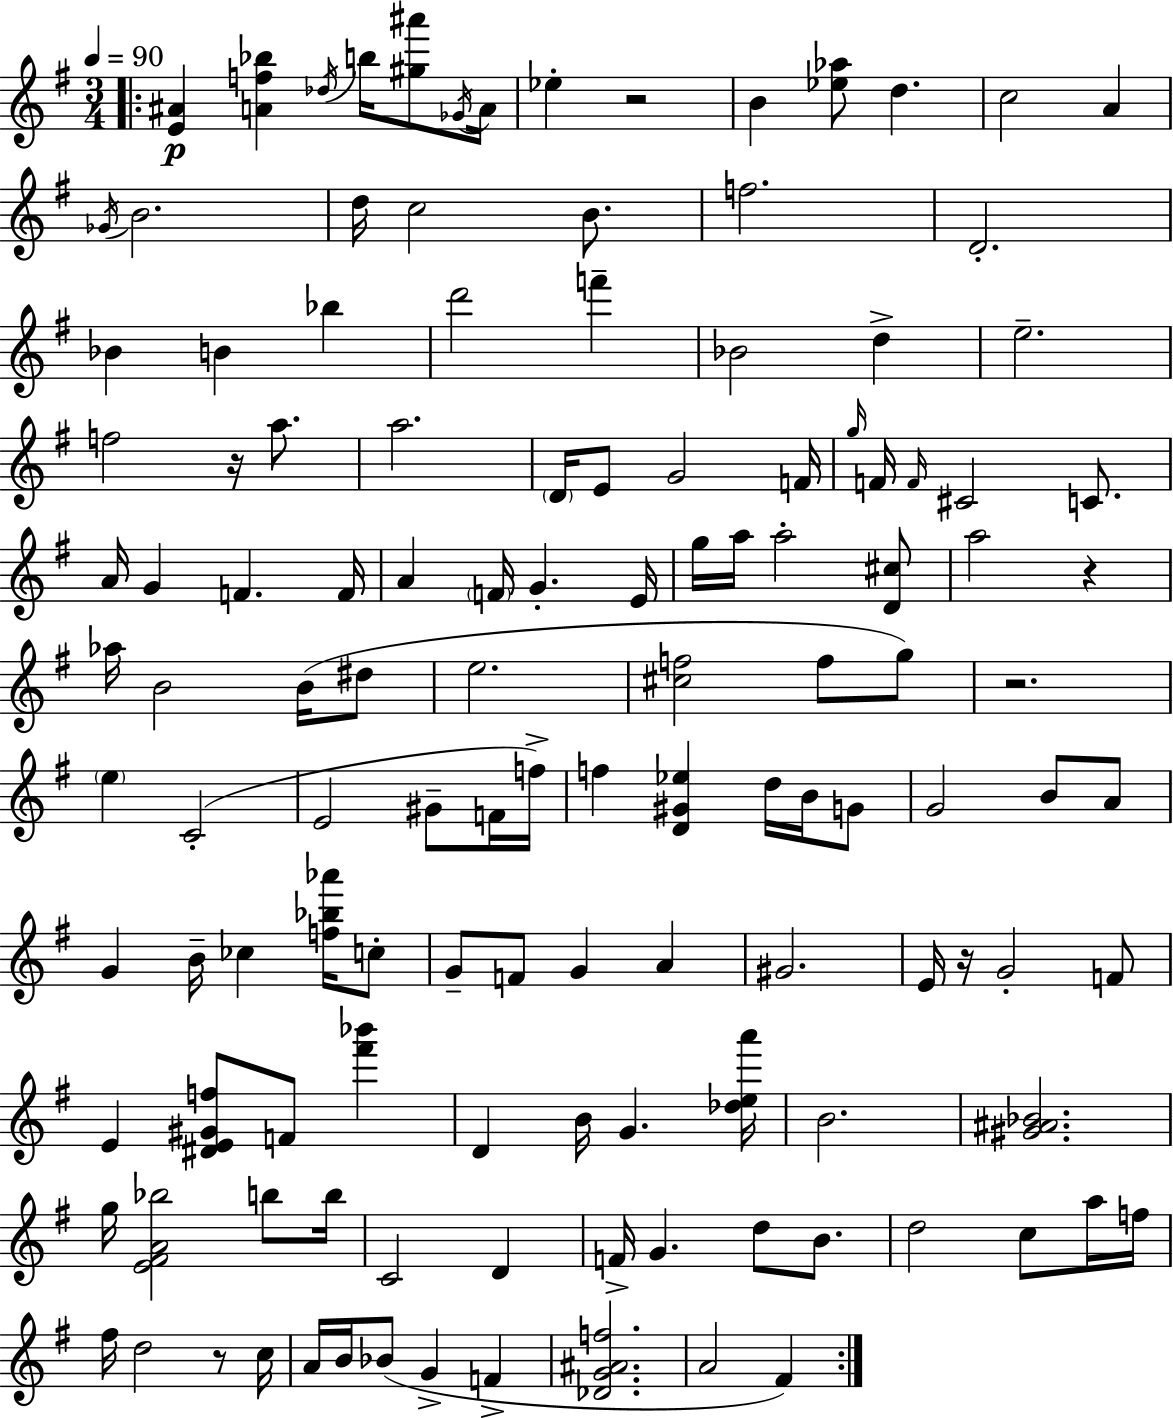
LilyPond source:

{
  \clef treble
  \numericTimeSignature
  \time 3/4
  \key e \minor
  \tempo 4 = 90
  \repeat volta 2 { \bar ".|:" <e' ais'>4\p <a' f'' bes''>4 \acciaccatura { des''16 } b''16 <gis'' ais'''>8 \acciaccatura { ges'16 } a'16 | ees''4-. r2 | b'4 <ees'' aes''>8 d''4. | c''2 a'4 | \break \acciaccatura { ges'16 } b'2. | d''16 c''2 b'8. | f''2. | d'2.-. | \break bes'4 b'4 bes''4 | d'''2 f'''4-- | bes'2 d''4-> | e''2.-- | \break f''2 r16 a''8. | a''2. | \parenthesize d'16 e'8 g'2 f'16 | \grace { g''16 } f'16 \grace { f'16 } cis'2 c'8. | \break a'16 g'4 f'4. f'16 | a'4 \parenthesize f'16 g'4.-. e'16 | g''16 a''16 a''2-. <d' cis''>8 | a''2 r4 | \break aes''16 b'2 b'16( dis''8 | e''2. | <cis'' f''>2 f''8 g''8) | r2. | \break \parenthesize e''4 c'2-.( | e'2 gis'8-- f'16 f''16->) | f''4 <d' gis' ees''>4 d''16 b'16 g'8 | g'2 b'8 a'8 | \break g'4 b'16-- ces''4 <f'' bes'' aes'''>16 c''8-. | g'8-- f'8 g'4 a'4 | gis'2. | e'16 r16 g'2-. f'8 | \break e'4 <dis' e' gis' f''>8 f'8 <fis''' bes'''>4 | d'4 b'16 g'4. <des'' e'' a'''>16 | b'2. | <gis' ais' bes'>2. | \break g''16 <e' fis' a' bes''>2 b''8 b''16 | c'2 d'4 | f'16-> g'4. d''8 b'8. | d''2 c''8 a''16 f''16 | \break fis''16 d''2 r8 c''16 | a'16 b'16 bes'8( g'4-> f'4-> | <des' g' ais' f''>2. | a'2 fis'4) | \break }
}